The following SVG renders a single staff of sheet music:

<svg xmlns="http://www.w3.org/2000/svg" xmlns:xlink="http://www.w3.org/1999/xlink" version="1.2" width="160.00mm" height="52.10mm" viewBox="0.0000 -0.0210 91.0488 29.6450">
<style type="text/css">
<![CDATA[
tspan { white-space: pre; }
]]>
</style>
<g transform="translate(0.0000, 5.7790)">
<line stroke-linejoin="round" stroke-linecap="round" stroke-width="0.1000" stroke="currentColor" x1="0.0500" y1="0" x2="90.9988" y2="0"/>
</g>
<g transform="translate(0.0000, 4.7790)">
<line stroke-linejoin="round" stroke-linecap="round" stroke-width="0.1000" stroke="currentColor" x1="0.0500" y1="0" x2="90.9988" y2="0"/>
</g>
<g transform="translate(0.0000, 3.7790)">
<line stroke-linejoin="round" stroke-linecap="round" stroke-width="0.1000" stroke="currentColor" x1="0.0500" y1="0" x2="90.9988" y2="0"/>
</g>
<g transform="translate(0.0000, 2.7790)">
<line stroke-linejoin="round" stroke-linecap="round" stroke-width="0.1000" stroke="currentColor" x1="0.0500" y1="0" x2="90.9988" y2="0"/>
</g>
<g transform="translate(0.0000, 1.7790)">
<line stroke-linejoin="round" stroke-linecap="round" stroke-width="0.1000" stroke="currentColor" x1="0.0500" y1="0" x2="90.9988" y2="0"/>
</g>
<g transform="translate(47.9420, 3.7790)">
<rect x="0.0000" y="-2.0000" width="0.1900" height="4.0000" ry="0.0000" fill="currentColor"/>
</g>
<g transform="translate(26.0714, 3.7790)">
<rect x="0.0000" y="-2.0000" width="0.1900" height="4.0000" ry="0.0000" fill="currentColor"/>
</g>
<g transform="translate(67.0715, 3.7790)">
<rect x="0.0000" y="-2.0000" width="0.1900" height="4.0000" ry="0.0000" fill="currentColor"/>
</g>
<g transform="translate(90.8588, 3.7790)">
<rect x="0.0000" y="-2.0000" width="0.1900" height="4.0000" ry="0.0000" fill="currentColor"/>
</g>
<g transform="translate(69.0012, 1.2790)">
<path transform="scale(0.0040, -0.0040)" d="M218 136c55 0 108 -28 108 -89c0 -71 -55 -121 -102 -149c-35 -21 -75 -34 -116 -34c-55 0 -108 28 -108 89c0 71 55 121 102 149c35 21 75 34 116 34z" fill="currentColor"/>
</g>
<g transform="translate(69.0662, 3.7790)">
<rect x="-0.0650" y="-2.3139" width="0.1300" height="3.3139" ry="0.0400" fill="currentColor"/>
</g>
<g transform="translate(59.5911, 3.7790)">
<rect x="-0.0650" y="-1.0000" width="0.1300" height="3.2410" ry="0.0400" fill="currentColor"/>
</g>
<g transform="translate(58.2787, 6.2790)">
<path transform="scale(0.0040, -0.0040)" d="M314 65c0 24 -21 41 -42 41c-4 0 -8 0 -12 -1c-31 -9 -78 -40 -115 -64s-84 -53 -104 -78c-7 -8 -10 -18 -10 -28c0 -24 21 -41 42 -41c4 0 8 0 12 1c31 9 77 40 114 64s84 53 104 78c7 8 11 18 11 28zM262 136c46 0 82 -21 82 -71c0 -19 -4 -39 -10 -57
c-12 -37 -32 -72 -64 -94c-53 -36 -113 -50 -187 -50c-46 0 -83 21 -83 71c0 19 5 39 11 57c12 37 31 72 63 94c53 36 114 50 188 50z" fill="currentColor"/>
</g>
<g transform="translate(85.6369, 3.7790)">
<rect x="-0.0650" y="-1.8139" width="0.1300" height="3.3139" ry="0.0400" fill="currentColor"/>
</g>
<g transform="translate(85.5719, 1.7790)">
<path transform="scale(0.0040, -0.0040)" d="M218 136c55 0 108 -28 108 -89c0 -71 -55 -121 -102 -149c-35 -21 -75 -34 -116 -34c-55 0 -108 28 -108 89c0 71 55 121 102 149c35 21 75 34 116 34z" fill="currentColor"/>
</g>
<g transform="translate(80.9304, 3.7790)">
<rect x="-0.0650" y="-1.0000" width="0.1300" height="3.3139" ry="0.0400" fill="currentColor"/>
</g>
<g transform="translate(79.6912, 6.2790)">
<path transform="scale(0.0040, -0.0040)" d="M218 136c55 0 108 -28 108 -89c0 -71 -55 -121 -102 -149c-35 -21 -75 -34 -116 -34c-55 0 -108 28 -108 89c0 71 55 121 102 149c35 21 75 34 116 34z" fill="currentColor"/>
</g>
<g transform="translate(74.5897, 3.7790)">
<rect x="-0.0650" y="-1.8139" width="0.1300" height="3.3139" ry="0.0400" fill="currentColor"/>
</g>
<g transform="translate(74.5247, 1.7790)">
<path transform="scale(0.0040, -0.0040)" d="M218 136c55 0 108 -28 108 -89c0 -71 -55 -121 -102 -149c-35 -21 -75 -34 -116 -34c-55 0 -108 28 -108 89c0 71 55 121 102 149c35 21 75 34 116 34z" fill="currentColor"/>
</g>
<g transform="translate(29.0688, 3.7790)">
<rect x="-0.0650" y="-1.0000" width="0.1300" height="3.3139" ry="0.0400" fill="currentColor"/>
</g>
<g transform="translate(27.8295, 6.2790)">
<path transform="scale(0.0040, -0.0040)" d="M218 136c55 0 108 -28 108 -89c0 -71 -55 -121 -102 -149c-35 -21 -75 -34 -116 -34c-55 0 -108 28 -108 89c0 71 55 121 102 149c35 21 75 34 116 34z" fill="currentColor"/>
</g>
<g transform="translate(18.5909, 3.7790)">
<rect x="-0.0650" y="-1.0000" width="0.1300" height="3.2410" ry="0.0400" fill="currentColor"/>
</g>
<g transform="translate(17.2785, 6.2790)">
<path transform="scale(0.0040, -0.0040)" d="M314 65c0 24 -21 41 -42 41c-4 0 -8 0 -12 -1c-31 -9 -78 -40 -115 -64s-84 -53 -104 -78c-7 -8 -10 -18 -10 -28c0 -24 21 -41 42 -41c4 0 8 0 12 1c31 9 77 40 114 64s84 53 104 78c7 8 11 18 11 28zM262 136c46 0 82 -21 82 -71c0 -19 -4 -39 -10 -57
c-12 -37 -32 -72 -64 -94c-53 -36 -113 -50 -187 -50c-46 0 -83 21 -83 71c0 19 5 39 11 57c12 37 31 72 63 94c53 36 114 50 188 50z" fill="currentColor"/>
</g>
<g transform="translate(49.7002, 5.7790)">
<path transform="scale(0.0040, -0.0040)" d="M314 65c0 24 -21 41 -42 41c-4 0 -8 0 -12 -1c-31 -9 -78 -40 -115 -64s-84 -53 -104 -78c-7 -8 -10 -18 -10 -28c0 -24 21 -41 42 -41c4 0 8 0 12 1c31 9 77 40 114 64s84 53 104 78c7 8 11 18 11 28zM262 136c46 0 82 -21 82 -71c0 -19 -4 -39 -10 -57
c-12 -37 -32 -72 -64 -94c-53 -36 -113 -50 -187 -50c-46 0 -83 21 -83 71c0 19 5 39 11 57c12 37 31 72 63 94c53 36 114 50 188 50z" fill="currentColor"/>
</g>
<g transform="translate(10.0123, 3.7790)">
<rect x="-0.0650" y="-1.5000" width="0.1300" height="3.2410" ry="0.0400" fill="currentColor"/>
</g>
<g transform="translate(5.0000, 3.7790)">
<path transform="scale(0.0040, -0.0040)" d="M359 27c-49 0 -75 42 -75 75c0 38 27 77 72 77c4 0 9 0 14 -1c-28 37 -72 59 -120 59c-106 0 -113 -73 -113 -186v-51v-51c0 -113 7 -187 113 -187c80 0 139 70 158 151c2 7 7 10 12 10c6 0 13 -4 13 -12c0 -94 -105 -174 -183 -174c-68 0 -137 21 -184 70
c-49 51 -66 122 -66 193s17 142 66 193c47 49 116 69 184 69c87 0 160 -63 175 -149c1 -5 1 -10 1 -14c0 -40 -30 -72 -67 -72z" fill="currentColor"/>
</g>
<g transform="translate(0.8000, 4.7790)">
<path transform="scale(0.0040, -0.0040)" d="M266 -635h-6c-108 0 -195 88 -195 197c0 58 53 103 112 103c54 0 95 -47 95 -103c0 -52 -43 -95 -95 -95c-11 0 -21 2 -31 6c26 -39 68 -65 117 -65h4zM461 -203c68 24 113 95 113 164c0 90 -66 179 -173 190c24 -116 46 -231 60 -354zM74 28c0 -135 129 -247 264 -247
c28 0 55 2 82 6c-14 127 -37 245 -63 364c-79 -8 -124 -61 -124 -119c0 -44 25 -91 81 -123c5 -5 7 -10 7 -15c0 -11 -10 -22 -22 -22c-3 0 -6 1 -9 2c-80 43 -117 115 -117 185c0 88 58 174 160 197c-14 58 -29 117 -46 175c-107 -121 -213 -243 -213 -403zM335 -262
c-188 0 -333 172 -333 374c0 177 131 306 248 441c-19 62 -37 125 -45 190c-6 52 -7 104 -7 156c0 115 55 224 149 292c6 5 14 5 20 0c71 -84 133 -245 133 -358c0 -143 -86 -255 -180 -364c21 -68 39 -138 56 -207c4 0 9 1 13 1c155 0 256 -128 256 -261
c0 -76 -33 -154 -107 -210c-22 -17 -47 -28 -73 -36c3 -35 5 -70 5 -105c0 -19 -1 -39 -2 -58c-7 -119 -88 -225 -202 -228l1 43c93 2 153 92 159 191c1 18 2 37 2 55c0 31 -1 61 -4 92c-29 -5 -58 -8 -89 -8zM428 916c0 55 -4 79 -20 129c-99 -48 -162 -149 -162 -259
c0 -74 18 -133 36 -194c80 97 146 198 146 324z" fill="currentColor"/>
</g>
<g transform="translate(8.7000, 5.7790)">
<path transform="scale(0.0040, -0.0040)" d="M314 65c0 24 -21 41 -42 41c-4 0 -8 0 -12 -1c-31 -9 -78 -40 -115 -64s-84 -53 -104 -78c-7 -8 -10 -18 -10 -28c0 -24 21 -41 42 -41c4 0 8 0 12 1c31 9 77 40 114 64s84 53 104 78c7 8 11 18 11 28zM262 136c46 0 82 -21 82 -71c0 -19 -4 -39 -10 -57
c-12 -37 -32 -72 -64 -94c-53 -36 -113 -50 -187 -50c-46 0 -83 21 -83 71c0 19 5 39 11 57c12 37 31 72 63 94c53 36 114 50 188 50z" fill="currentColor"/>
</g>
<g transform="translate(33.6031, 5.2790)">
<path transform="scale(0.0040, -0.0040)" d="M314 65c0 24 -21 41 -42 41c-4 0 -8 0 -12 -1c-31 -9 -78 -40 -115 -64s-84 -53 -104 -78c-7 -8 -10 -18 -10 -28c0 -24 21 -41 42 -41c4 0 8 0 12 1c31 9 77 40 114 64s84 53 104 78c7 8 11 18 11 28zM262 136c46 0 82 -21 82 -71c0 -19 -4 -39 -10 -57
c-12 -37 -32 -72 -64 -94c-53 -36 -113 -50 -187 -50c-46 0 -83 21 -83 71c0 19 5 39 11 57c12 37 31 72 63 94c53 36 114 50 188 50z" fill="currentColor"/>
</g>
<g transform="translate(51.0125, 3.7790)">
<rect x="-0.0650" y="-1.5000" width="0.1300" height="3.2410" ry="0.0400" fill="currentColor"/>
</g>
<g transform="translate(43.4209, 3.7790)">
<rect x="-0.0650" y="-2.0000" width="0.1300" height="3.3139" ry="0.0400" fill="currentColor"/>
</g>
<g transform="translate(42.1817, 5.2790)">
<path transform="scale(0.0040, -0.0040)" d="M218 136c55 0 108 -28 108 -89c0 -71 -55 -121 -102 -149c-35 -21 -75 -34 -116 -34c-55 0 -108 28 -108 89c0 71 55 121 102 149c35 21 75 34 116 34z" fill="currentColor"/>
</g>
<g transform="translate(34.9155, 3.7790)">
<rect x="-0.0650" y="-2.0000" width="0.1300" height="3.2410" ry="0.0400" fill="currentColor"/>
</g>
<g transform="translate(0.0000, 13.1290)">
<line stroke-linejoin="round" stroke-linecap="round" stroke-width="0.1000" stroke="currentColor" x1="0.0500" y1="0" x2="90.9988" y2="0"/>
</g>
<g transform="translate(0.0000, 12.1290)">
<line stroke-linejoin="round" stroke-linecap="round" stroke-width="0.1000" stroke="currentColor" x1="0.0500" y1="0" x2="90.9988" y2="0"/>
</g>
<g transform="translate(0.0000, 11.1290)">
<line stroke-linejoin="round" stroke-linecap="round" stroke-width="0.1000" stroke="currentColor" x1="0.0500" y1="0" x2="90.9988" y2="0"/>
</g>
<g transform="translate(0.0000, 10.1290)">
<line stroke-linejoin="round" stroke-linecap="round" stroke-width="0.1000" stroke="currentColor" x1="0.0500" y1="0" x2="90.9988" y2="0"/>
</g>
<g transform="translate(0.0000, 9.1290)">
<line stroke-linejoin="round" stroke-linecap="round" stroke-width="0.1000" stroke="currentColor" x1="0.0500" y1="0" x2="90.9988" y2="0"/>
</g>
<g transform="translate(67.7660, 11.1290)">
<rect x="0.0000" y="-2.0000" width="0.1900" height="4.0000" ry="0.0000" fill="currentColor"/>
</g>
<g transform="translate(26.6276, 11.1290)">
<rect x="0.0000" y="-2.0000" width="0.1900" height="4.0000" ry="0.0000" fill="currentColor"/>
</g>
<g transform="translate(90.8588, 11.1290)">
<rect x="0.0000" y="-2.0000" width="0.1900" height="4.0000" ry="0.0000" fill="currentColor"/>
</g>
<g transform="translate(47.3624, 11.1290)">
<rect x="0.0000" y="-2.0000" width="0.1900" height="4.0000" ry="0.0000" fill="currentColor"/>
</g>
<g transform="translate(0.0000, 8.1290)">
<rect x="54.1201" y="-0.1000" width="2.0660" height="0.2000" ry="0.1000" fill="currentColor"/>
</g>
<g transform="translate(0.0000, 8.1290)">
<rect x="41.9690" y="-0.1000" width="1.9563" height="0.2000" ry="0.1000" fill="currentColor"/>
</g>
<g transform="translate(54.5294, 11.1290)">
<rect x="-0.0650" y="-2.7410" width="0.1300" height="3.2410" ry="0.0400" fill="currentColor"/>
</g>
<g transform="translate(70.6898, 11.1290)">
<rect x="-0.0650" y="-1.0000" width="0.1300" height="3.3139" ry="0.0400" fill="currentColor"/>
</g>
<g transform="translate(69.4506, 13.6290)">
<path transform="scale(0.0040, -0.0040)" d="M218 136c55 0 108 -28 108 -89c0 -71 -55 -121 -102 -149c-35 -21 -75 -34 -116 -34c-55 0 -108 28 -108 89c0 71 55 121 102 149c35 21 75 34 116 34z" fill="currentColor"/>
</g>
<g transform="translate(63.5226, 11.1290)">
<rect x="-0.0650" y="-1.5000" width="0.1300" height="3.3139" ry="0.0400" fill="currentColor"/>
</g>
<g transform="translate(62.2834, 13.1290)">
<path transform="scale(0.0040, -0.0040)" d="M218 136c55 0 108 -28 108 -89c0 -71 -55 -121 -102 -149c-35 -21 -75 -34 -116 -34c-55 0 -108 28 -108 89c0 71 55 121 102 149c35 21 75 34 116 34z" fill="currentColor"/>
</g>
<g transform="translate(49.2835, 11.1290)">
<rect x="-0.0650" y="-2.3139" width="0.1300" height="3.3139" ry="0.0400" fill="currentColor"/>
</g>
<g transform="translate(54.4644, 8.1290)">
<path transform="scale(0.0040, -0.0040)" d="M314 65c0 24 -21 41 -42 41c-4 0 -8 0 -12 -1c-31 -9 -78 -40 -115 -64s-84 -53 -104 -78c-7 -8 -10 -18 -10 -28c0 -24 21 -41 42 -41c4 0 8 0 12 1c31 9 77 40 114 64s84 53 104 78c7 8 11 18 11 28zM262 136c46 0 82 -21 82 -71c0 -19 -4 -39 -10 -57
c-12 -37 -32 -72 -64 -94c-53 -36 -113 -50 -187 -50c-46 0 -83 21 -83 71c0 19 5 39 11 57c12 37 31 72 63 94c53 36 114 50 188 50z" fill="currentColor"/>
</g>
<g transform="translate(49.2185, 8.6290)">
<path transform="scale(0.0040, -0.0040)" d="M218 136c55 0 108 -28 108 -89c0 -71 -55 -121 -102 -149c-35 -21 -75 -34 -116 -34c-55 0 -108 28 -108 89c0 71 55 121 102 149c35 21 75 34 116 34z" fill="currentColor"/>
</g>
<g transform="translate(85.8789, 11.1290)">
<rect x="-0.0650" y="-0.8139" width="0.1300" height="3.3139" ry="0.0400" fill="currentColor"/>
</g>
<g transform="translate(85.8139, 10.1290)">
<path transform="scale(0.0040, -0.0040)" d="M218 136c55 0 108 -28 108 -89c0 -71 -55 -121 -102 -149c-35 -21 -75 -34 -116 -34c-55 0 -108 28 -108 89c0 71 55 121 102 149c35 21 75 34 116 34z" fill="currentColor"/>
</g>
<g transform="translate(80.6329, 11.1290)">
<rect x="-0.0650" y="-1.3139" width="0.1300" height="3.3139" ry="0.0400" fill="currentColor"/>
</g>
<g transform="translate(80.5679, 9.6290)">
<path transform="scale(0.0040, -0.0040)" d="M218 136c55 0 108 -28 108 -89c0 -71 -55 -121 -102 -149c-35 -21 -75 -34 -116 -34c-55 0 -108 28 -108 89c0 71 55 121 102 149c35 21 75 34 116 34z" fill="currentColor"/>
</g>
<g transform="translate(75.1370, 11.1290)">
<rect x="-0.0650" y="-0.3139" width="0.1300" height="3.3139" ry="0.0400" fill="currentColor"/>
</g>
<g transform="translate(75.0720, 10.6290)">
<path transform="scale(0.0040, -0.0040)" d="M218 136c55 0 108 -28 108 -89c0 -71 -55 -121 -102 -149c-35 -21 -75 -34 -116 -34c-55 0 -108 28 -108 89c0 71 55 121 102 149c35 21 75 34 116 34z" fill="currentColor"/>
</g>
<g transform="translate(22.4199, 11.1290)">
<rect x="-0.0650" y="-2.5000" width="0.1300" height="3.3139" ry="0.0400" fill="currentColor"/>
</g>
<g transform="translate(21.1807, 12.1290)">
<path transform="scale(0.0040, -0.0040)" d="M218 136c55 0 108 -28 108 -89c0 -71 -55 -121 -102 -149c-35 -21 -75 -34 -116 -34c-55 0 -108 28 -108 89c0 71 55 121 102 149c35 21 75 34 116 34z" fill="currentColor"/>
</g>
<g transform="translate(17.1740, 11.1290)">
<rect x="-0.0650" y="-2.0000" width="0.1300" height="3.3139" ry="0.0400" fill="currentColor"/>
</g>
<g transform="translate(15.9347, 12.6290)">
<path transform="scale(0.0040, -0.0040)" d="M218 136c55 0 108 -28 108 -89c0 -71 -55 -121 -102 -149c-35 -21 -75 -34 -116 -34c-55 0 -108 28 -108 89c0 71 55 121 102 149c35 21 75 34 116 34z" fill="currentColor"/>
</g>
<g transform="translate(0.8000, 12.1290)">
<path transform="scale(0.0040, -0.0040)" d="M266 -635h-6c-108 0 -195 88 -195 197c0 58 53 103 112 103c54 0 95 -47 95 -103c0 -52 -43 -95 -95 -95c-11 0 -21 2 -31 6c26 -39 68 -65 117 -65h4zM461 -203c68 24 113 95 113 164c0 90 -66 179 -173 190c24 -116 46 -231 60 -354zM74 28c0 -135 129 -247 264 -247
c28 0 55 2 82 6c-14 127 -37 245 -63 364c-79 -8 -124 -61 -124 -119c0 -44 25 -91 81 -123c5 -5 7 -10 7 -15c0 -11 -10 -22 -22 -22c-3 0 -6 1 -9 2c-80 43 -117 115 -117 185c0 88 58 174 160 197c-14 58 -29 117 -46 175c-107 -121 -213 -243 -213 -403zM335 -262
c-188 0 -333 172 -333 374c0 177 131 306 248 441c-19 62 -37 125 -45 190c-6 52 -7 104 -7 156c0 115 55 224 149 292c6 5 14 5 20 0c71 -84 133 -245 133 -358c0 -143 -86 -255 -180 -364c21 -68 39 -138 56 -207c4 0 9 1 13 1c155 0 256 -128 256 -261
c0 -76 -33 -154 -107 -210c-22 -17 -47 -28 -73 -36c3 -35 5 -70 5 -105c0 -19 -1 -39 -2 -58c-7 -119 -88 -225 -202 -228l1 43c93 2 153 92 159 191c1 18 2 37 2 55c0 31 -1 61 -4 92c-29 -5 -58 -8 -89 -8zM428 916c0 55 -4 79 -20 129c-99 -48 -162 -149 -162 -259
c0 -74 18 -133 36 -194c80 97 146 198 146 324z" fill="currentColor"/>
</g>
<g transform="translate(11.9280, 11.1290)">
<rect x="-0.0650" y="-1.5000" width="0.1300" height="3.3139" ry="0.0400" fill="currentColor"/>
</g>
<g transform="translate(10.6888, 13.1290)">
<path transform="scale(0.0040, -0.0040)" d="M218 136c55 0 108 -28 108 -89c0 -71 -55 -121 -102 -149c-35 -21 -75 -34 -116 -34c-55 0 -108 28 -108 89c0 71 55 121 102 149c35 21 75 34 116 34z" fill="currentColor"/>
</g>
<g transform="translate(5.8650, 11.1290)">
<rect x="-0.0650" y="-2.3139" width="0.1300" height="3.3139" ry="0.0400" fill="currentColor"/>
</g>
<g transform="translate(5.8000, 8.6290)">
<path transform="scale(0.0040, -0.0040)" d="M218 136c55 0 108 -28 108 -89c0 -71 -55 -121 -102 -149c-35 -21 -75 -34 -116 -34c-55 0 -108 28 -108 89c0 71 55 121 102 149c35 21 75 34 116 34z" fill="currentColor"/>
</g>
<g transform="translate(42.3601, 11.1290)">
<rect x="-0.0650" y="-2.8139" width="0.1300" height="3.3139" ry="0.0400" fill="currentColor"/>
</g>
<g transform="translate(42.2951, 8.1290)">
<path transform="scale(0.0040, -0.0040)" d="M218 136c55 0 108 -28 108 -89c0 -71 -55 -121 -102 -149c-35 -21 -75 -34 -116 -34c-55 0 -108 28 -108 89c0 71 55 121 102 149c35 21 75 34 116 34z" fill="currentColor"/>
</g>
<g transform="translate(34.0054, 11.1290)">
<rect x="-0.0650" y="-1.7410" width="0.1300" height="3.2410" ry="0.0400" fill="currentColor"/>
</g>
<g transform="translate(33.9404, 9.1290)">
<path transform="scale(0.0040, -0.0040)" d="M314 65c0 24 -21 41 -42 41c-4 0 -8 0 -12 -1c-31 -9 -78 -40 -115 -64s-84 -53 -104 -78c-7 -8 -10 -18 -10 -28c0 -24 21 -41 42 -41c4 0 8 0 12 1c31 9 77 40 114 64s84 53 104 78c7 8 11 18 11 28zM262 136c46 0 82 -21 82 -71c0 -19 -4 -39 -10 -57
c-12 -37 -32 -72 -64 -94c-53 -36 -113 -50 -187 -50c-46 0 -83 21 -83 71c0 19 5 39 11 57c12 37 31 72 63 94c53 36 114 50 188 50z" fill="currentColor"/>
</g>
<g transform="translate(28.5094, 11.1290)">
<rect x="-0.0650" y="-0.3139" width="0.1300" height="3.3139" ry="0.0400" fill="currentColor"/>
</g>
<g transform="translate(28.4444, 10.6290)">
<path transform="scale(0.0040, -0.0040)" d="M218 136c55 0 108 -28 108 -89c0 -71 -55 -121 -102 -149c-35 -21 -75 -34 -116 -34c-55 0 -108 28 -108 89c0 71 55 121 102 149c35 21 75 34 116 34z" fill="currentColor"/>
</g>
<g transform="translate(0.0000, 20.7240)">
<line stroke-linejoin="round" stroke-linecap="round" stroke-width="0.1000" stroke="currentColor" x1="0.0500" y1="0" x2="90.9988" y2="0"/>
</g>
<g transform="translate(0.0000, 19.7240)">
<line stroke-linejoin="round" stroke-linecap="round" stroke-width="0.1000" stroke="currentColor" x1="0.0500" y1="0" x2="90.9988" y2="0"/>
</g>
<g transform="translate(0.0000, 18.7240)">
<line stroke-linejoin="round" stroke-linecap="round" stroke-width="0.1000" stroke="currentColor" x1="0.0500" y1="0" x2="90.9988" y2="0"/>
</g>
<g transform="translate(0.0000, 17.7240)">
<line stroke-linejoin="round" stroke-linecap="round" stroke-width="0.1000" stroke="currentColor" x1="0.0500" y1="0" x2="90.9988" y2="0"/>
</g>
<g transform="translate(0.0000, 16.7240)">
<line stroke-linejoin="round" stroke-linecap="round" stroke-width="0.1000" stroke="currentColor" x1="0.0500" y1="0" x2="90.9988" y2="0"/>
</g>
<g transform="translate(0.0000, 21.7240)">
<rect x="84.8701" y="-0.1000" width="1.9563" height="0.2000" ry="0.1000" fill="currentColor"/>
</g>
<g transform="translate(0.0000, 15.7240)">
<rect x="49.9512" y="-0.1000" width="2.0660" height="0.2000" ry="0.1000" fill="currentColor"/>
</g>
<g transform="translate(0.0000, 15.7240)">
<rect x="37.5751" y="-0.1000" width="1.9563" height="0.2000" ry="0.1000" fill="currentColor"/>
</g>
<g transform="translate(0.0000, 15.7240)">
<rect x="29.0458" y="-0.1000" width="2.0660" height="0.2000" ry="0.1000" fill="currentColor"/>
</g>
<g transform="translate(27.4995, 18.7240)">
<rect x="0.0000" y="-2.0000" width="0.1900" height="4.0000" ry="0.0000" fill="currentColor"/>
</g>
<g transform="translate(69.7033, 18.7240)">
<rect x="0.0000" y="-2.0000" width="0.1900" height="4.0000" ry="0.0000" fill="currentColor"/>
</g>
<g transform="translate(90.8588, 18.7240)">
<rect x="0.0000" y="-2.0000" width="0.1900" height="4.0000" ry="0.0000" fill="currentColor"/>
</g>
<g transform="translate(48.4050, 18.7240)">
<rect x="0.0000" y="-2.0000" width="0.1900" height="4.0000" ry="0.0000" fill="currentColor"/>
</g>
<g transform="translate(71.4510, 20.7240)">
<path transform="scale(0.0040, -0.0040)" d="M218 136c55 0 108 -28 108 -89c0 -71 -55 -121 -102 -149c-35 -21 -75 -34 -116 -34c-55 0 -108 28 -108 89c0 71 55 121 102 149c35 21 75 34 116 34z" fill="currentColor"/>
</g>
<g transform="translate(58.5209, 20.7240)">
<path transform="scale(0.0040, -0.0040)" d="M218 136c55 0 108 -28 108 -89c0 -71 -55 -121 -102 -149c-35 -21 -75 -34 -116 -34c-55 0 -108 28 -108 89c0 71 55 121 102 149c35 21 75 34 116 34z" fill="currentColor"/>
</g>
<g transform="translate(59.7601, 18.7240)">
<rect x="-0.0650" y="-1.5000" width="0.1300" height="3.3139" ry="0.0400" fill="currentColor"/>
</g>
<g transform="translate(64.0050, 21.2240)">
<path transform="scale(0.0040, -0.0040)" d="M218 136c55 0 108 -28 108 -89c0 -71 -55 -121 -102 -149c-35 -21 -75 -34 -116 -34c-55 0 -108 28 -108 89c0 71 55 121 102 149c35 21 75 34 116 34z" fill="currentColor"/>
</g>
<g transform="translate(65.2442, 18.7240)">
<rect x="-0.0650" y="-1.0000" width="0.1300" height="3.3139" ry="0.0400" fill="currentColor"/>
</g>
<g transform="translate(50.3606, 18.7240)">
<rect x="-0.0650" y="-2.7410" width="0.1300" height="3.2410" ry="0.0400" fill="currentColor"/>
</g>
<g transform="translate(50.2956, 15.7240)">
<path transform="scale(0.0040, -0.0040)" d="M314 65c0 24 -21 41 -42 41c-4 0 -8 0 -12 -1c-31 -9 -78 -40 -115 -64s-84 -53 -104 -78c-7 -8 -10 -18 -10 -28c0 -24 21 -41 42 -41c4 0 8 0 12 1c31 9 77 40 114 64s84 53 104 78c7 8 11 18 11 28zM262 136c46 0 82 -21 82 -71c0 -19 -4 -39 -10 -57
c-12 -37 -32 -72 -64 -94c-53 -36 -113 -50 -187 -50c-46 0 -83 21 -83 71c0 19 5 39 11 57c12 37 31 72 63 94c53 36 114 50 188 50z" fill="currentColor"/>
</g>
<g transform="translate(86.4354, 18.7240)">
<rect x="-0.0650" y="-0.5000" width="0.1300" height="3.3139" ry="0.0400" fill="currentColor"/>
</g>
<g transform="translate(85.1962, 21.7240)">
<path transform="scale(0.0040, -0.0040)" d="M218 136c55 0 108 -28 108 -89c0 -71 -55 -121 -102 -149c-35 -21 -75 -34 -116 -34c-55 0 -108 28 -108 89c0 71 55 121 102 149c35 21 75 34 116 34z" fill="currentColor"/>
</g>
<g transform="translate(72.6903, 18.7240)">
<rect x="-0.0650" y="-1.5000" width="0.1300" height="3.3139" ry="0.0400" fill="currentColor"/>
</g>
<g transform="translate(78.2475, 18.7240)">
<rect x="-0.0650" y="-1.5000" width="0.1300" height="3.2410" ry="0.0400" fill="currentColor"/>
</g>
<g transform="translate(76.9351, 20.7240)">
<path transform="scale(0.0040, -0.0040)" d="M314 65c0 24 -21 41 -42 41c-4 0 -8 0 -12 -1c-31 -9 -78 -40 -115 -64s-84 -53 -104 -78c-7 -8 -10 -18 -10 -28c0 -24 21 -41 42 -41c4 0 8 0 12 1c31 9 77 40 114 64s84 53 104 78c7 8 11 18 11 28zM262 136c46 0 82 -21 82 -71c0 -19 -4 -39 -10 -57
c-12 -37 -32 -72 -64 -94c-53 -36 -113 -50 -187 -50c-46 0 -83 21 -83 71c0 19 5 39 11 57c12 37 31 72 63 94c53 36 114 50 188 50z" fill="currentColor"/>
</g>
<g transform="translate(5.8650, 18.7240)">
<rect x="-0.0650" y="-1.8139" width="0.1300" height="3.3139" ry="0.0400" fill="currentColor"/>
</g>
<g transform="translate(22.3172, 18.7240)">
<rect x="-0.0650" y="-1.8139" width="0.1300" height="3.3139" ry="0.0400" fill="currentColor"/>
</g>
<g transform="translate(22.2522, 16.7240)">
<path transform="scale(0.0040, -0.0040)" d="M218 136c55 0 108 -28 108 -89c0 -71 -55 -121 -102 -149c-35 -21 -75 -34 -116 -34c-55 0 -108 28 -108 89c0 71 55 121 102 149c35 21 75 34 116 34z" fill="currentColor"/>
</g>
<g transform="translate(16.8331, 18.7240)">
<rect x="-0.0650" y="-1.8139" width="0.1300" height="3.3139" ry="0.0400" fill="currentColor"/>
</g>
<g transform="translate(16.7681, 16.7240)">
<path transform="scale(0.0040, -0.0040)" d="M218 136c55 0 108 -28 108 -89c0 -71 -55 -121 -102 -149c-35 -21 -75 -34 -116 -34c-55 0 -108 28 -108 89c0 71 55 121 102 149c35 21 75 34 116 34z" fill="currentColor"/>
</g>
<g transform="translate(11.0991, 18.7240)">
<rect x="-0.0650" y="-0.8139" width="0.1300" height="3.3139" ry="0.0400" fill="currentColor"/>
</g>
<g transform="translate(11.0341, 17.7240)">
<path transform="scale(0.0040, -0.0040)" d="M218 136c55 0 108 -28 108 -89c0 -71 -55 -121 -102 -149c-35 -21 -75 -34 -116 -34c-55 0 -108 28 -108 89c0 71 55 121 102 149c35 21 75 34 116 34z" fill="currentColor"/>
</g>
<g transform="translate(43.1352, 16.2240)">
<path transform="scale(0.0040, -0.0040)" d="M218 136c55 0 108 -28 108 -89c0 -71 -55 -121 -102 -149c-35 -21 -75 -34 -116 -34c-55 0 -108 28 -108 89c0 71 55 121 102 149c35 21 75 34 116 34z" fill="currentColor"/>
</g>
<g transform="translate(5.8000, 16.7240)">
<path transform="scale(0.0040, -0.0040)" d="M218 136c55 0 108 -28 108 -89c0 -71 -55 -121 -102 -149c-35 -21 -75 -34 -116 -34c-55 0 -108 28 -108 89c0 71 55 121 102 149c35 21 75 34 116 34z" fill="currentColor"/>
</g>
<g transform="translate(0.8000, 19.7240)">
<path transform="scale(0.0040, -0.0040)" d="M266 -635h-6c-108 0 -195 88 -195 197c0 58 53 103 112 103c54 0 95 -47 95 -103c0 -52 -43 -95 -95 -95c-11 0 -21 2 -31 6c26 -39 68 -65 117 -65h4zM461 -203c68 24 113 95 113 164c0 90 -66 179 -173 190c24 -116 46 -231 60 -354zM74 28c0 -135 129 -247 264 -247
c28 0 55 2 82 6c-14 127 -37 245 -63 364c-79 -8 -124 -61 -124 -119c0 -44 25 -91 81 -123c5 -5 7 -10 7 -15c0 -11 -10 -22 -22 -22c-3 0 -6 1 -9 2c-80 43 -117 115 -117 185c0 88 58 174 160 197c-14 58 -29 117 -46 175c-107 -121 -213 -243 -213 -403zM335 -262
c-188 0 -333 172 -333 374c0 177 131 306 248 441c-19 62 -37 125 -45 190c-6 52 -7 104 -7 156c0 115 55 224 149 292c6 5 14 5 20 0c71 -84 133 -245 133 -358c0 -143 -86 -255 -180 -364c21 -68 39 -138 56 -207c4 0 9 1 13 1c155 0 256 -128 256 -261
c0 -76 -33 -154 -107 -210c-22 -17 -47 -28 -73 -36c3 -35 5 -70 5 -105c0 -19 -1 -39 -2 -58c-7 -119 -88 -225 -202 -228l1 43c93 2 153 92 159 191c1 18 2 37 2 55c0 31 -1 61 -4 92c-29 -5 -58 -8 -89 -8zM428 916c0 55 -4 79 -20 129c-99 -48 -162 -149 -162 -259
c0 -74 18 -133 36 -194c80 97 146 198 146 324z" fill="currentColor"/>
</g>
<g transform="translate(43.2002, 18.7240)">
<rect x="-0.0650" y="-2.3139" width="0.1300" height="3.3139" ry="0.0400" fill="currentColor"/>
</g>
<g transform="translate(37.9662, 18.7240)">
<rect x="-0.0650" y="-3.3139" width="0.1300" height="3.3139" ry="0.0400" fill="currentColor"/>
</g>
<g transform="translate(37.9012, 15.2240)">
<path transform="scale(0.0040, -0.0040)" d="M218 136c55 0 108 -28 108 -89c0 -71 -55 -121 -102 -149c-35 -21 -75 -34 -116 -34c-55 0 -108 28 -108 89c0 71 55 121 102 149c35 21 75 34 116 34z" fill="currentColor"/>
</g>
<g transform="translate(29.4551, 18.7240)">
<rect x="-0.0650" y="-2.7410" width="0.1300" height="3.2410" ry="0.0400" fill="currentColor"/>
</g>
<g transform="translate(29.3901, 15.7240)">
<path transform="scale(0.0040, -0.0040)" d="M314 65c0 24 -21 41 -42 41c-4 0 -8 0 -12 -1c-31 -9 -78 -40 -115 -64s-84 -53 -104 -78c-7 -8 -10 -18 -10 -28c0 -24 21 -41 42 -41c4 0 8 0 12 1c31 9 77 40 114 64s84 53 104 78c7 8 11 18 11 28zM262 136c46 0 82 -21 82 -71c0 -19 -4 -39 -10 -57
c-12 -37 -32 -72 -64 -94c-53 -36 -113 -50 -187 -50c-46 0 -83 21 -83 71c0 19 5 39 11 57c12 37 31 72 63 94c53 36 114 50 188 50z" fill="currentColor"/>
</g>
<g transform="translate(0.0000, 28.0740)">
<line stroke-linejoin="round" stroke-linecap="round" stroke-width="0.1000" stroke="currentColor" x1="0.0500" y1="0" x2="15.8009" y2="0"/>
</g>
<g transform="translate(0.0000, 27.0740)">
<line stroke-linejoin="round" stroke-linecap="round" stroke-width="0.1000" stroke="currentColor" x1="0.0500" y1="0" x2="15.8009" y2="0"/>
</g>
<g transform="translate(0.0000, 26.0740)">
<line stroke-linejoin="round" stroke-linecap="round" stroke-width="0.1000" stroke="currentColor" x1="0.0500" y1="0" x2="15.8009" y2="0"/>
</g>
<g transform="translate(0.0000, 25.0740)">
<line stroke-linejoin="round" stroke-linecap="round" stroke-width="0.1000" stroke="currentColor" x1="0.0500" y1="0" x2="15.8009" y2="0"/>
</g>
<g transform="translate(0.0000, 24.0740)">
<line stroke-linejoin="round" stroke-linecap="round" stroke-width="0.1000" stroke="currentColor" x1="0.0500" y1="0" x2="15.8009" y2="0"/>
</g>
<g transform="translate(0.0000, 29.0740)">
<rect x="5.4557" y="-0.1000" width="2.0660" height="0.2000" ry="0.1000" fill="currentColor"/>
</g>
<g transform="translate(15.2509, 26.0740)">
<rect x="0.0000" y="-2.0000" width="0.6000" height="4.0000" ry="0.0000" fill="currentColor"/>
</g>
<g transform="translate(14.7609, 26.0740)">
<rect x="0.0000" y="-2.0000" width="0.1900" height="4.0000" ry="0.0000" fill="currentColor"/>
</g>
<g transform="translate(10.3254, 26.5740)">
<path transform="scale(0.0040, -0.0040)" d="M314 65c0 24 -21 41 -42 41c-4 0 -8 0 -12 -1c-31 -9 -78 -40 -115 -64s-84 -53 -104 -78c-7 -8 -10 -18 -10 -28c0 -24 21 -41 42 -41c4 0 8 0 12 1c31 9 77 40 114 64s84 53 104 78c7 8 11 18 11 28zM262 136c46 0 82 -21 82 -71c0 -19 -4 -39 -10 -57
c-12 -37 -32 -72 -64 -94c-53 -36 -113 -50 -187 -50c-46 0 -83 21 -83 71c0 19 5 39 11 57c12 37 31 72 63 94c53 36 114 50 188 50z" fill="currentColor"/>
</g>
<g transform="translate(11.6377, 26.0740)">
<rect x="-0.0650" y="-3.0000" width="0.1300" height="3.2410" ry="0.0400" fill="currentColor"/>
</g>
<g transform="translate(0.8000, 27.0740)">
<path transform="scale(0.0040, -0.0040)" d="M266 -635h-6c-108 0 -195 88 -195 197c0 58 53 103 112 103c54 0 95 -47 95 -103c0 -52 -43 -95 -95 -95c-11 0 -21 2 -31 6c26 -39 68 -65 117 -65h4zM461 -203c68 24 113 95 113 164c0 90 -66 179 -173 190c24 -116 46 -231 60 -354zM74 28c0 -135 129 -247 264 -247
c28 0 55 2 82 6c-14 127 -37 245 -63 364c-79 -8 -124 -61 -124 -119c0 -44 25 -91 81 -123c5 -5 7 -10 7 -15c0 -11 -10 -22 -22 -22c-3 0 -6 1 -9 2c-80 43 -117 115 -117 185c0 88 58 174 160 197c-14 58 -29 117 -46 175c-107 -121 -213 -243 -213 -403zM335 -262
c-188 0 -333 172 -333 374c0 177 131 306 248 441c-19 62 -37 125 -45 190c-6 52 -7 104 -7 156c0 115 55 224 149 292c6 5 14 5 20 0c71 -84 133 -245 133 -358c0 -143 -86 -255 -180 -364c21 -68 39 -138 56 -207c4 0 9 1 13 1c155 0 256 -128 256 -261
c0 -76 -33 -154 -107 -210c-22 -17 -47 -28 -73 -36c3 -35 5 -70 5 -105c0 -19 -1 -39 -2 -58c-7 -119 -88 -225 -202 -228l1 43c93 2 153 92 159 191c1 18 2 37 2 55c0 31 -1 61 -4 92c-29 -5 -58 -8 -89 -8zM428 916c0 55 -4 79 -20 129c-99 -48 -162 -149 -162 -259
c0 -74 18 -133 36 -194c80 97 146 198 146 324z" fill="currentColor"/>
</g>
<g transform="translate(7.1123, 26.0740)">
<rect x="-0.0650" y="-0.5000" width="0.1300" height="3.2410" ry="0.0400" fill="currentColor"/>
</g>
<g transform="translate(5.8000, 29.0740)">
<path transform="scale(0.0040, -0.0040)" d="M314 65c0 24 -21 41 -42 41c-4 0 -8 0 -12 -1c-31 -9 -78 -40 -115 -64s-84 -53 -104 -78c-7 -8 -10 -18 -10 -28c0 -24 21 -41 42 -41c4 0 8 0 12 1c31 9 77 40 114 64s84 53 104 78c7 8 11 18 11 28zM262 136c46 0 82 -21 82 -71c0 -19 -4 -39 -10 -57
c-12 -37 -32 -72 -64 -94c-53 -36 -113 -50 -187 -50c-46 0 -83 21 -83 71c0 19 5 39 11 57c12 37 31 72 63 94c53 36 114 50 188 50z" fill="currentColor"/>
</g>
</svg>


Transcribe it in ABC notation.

X:1
T:
M:C
L:1/8
K:C
E4 D4 | D2 F4 F2 | E4 D4 | g2 f2 D2 f2 |
g2 E2 F2 G2 | c2 f4 a2 | g2 a4 E2 | D2 c2 e2 d2 |
f2 d2 f2 f2 | a4 b2 g2 | a4 E2 D2 | E2 E4 C2 |
C4 A4 |]